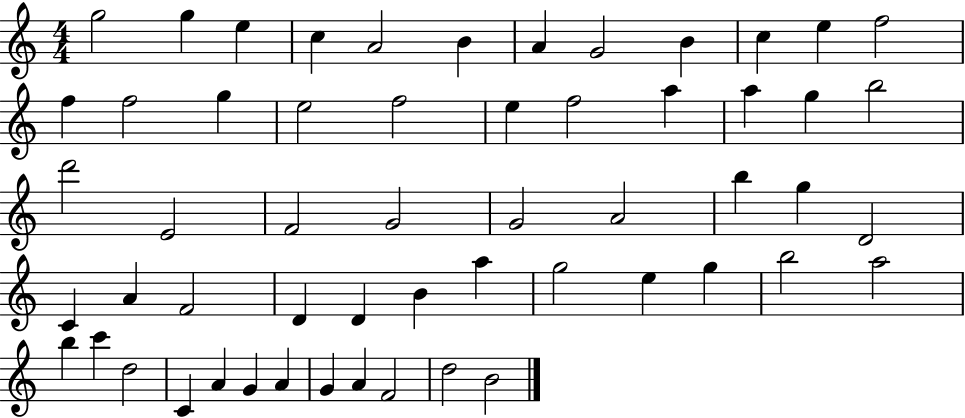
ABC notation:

X:1
T:
M:4/4
L:1/8
K:C
g4 g2 e2 | c2 A4 B2 | A2 G4 B2 | c2 e2 f4 |
f2 f4 g2 | e4 f4 | e2 f4 a2 | a2 g2 b4 |
d'4 E4 | F4 G4 | G4 A4 | b2 g2 D4 |
C2 A2 F4 | D2 D2 B2 a2 | g4 e2 g2 | b4 a4 |
b2 c'2 d4 | C2 A2 G2 A2 | G2 A2 F4 | d4 B4 |]